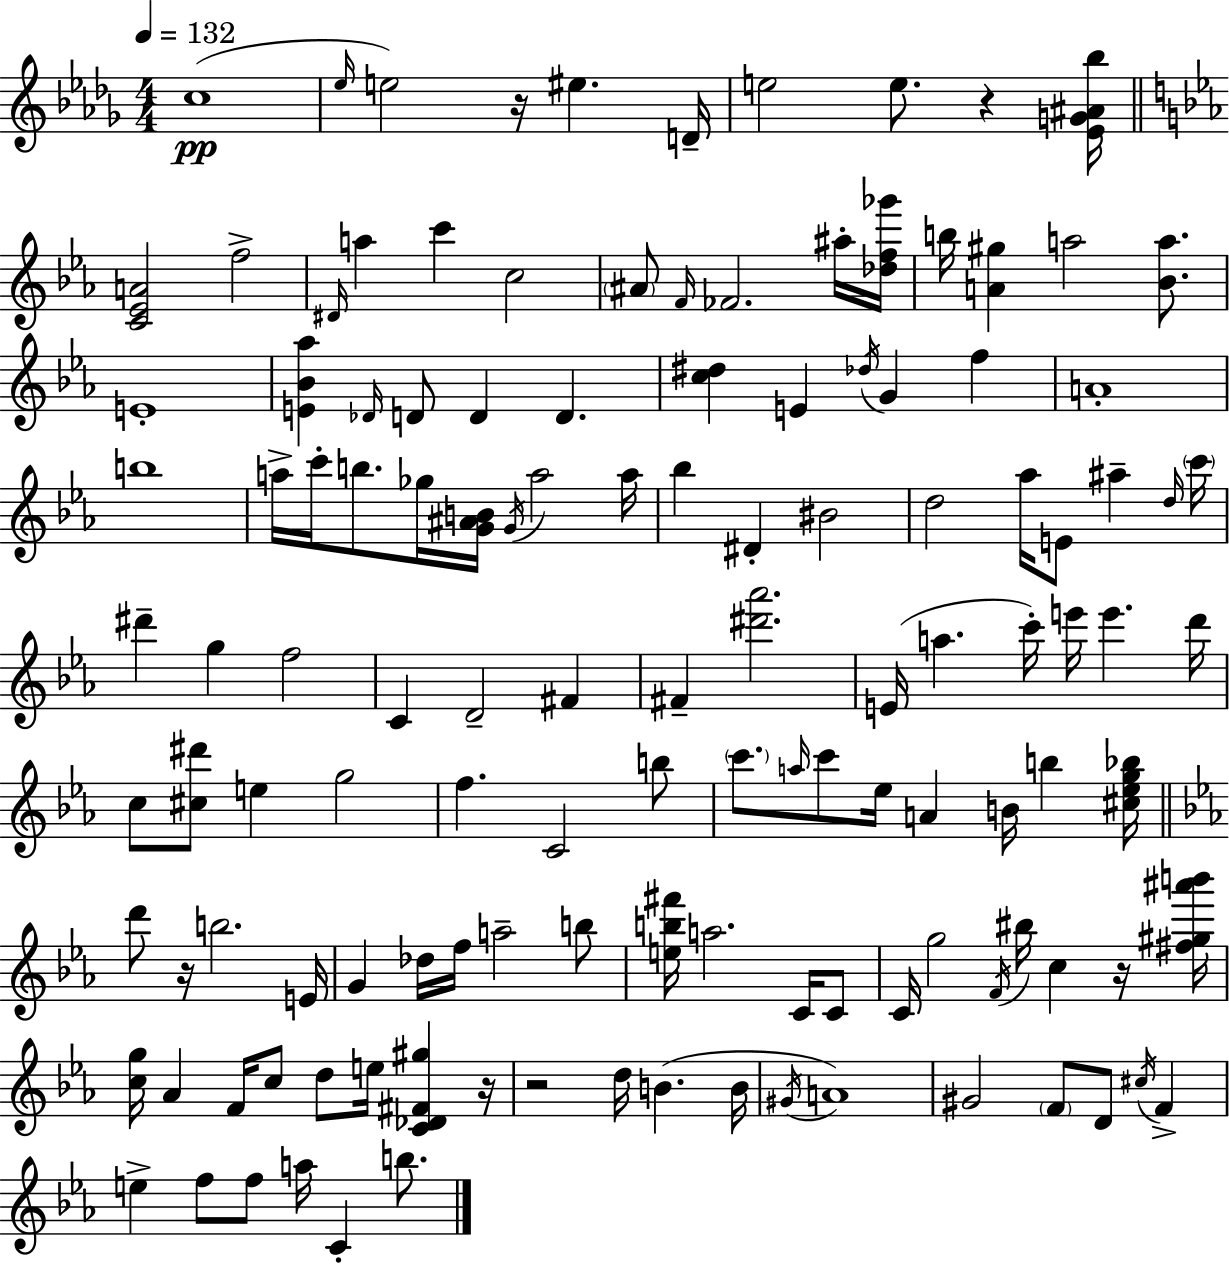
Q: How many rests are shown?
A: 6